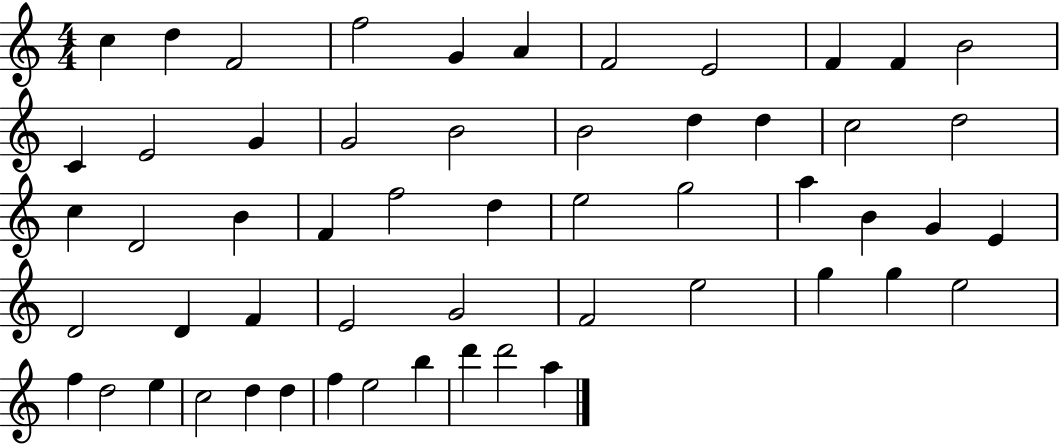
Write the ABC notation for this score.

X:1
T:
M:4/4
L:1/8
K:C
c2 d2 F4 | f4 G2 A2 | F4 E4 | F2 F2 B4 |
C2 E4 G2 | G4 B4 | B4 d2 d2 | c4 d4 |
c2 D4 B2 | F2 f4 d2 | e4 g4 | a2 B2 G2 E2 |
D4 D2 F2 | E4 G4 | F4 e4 | g2 g2 e4 |
f2 d4 e2 | c4 d2 d2 | f2 e4 b2 | d'2 d'4 a2 |]